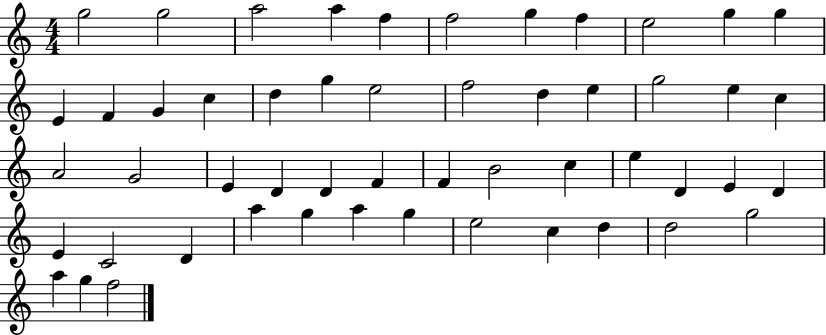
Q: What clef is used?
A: treble